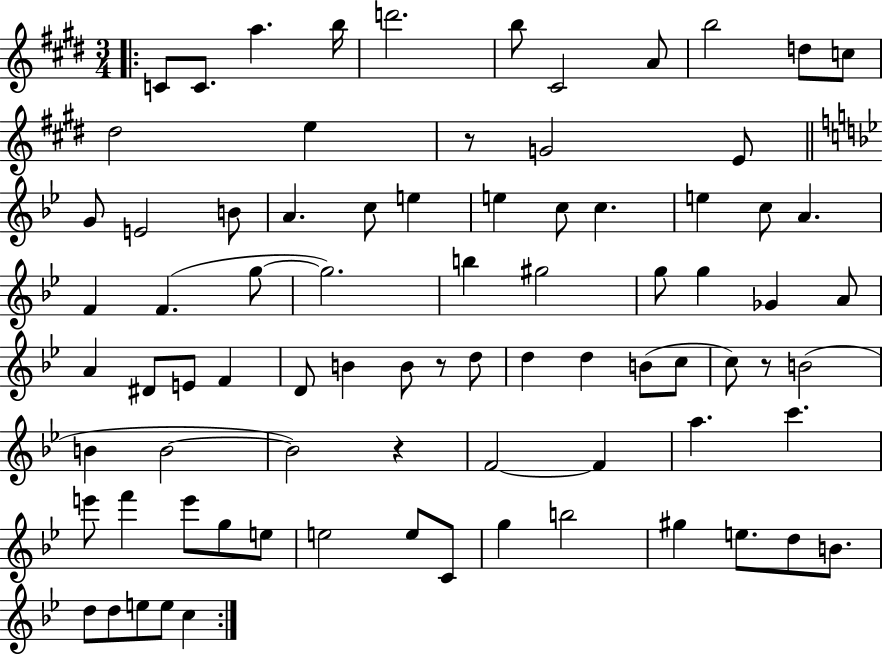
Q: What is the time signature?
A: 3/4